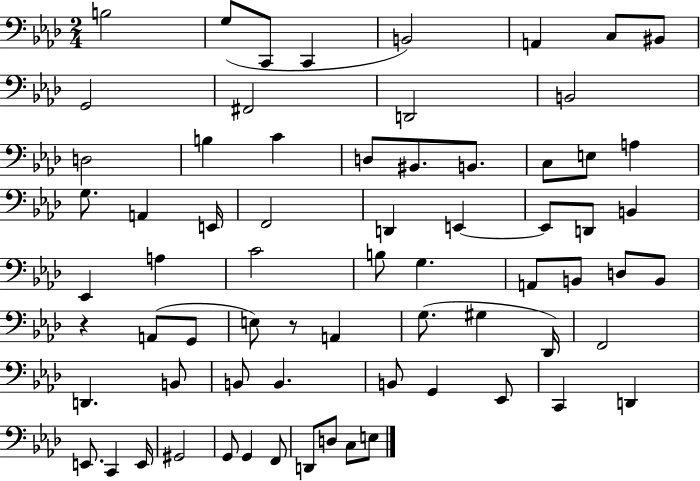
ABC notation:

X:1
T:
M:2/4
L:1/8
K:Ab clef=bass
=B,4 | (G, C,, C,,2 | =B,,4) | =A,,2 C, ^B,, |
G,,4 | ^F,,4 | =D,,4 | =B,,4 |
=D,4 | =B,2 C2 | =D, ^B,,3/2 =B,,3/2 | C, =E, =A,2 |
G,3/2 =A,,2 =E,,/2 | F,,4 | =D,,2 =E,,2- | =E,, =D,, =B,,2 |
E,,2 =A,2 | C4 | =B, G,3 | =A,, =B,, =D, =B,, |
z2 (=A,, G,, | =E,) z =A,,2 | (G,3/2 ^G,2 D,,/2) | F,,4 |
=D,,3 =B,, | =B,, =B,,3 | =B,, G,,2 E,, | C,,2 =D,,2 |
=E,,3/2 C,,2 =E,,/2 | ^G,,4 | G,, G,,2 F,, | =D,, =D, C, =E, |]